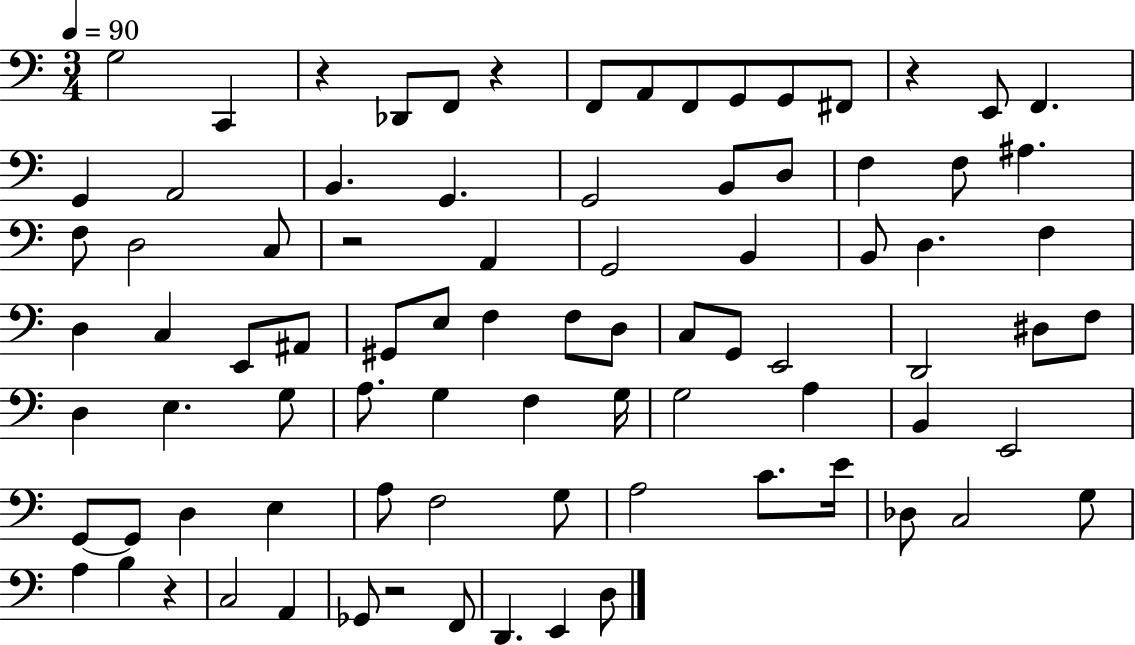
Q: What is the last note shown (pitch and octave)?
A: D3